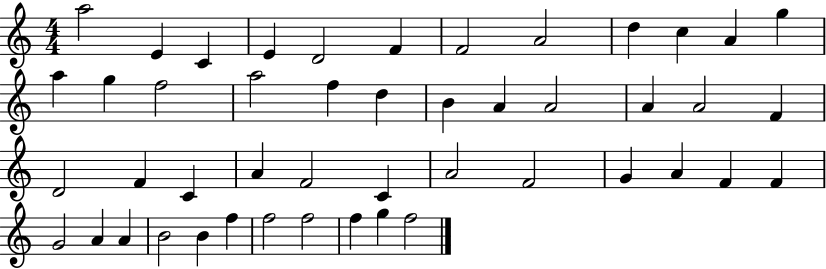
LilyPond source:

{
  \clef treble
  \numericTimeSignature
  \time 4/4
  \key c \major
  a''2 e'4 c'4 | e'4 d'2 f'4 | f'2 a'2 | d''4 c''4 a'4 g''4 | \break a''4 g''4 f''2 | a''2 f''4 d''4 | b'4 a'4 a'2 | a'4 a'2 f'4 | \break d'2 f'4 c'4 | a'4 f'2 c'4 | a'2 f'2 | g'4 a'4 f'4 f'4 | \break g'2 a'4 a'4 | b'2 b'4 f''4 | f''2 f''2 | f''4 g''4 f''2 | \break \bar "|."
}